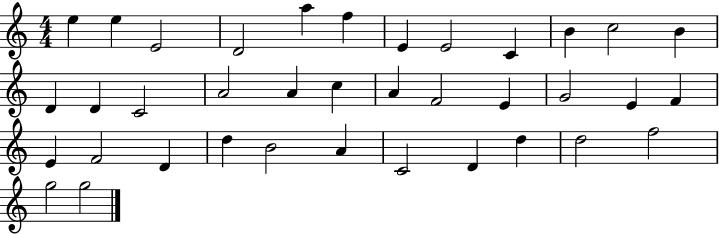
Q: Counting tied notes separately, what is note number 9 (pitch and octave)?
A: C4